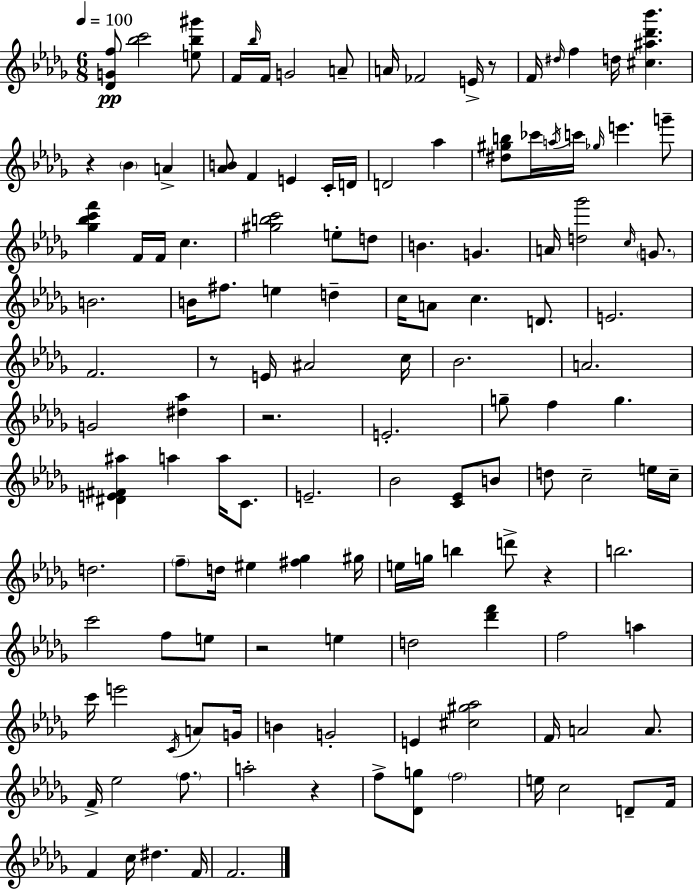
[Db4,G4,F5]/e [Bb5,C6]/h [E5,Bb5,G#6]/e F4/s {Bb5/s} F4/s G4/h A4/e A4/s Fb4/h E4/s R/e F4/s {D#5/s} F5/q D5/s [C#5,A#5,Db6,Bb6]/q. R/q Bb4/q A4/q [Ab4,B4]/e F4/q E4/q C4/s D4/s D4/h Ab5/q [D#5,G#5,B5]/e Cb6/s {A5/s} C6/s {Gb5/s} E6/q. G6/e [Gb5,Bb5,C6,F6]/q F4/s F4/s C5/q. [G#5,B5,C6]/h E5/e D5/e B4/q. G4/q. A4/s [D5,Gb6]/h {C5/s} G4/e. B4/h. B4/s F#5/e. E5/q D5/q C5/s A4/e C5/q. D4/e. E4/h. F4/h. R/e E4/s A#4/h C5/s Bb4/h. A4/h. G4/h [D#5,Ab5]/q R/h. E4/h. G5/e F5/q G5/q. [D#4,E4,F#4,A#5]/q A5/q A5/s C4/e. E4/h. Bb4/h [C4,Eb4]/e B4/e D5/e C5/h E5/s C5/s D5/h. F5/e D5/s E#5/q [F#5,Gb5]/q G#5/s E5/s G5/s B5/q D6/e R/q B5/h. C6/h F5/e E5/e R/h E5/q D5/h [Db6,F6]/q F5/h A5/q C6/s E6/h {C4/s} A4/e G4/s B4/q G4/h E4/q [C#5,G#5,Ab5]/h F4/s A4/h A4/e. F4/s Eb5/h F5/e. A5/h R/q F5/e [Db4,G5]/e F5/h E5/s C5/h D4/e F4/s F4/q C5/s D#5/q. F4/s F4/h.